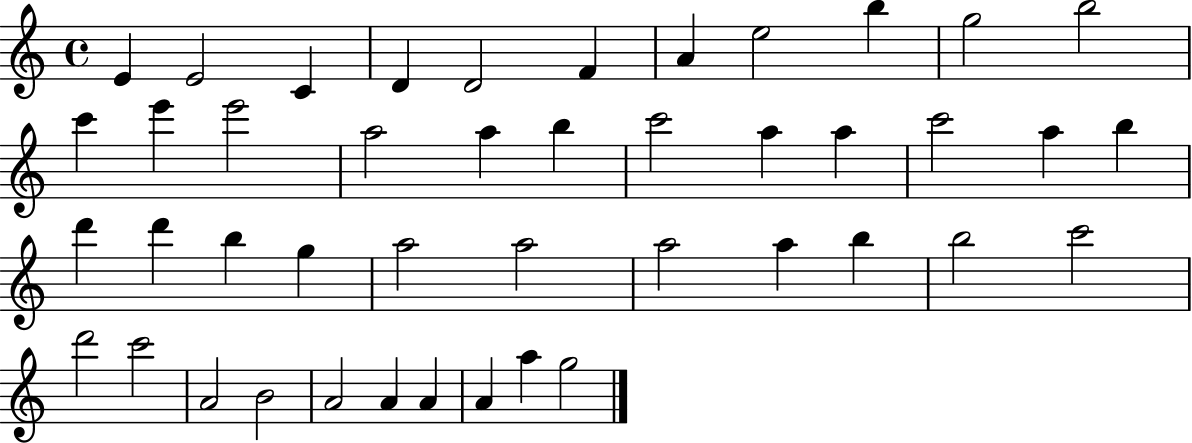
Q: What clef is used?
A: treble